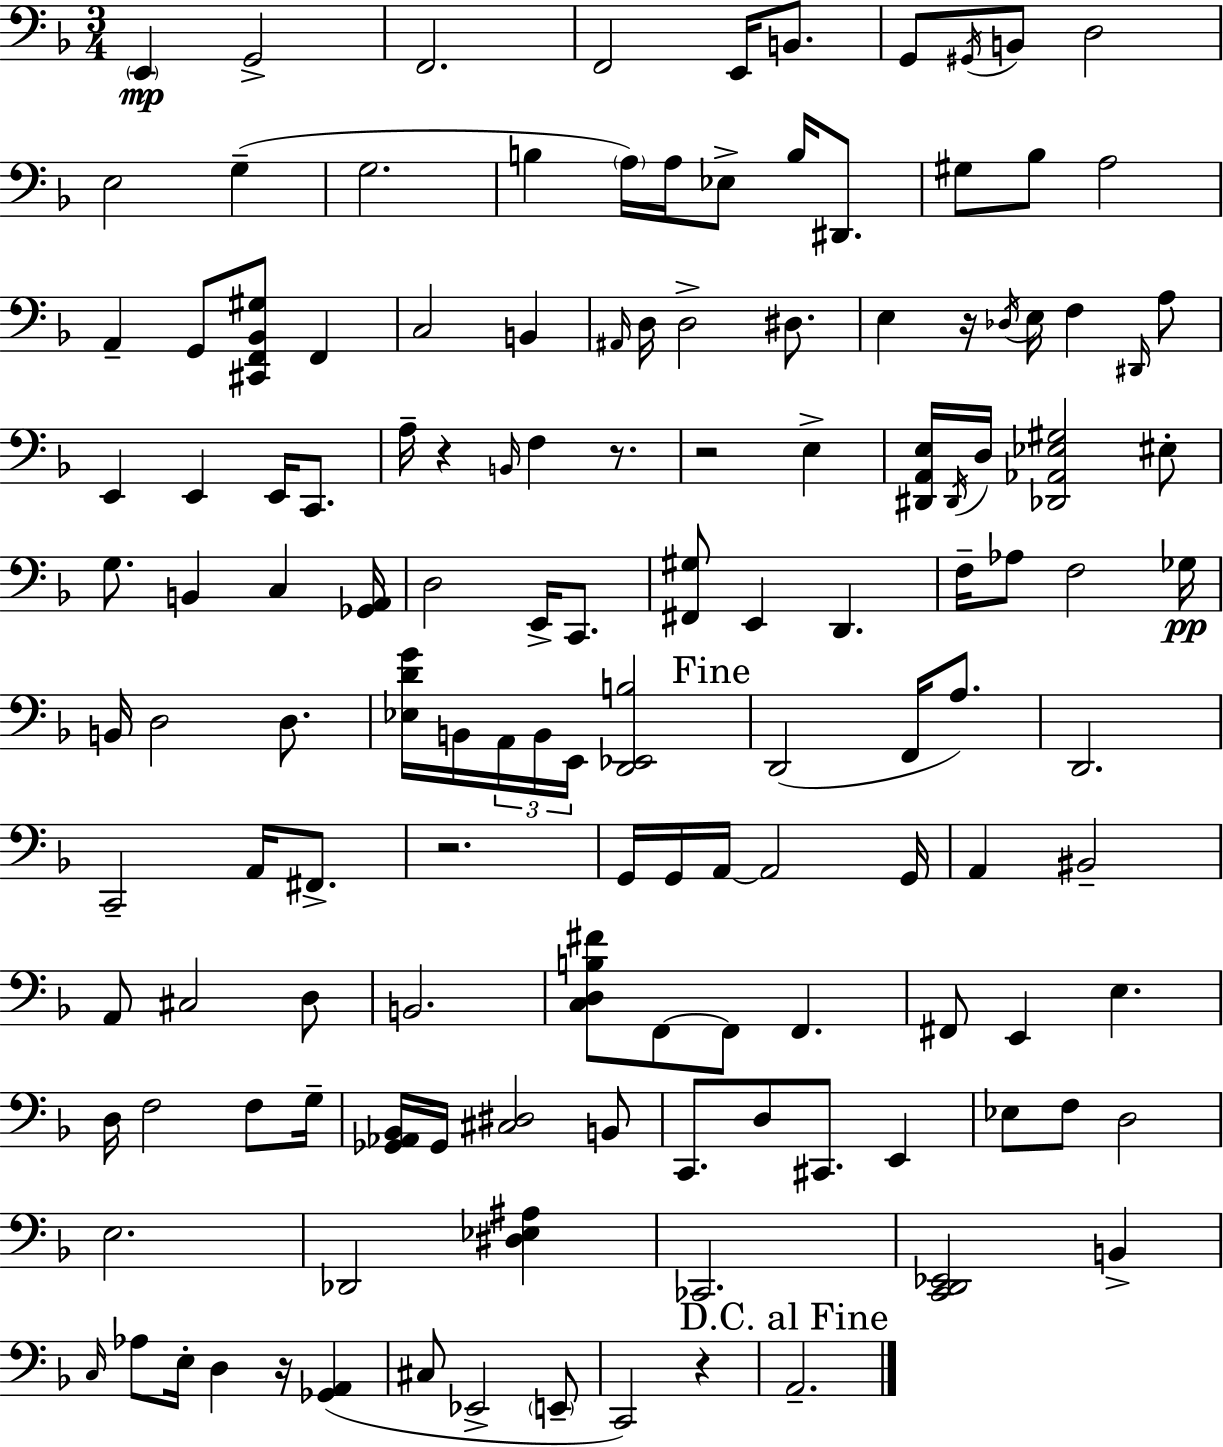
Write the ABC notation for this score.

X:1
T:
M:3/4
L:1/8
K:F clef=bass
!mp!E,,2 !accent!G,,4 | F,,6 | F,,4 E,,/2 =B,,3/2 | G,, {/^G,,/2} =B,, D,4 |
E,4 (!tenuto!G,2 | G,6 | =B,2 A,/2) A,/2 !accent!_E, =B,/2 ^D,,3/2 | ^G, B, A,4 |
!tenuto!A,,2 G,, [^C,,F,,B,,^G,] F,,2 | C,4 =B,,2 | {^A,,/2} D,/2 !accent!D,4 ^D,3/2 | E,2 z/2 {/_D,/2} E,/2 F,2 {^D,,/2} A, |
E,,2 E,,2 E,,/2 C,,3/2 | !tenuto!A,/2 z2 {=B,,/2} F,2 z3/2 | z4 !accent!E,2 | [^D,,A,,E,]/2 {/^D,,/2} =D,/2 [_D,,_A,,_E,^G,]4 .^E, |
G,3/2 =B,,2 C,2 [_G,,A,,]/2 | D,4 !accent!E,,/2 C,,3/2 | [^F,,^G,] E,,2 D,,3 | !tenuto!F,/2 _A, F,4 !pp!_G,/2 |
=B,,/2 D,4 D,3/2 | [_E,DG]/2 =B,,/2 (3A,,/2 =B,,/2 =E,,/2 [D,,_E,,=B,]4 "^Fine"| (D,,4 F,,/2 A,3/2) | D,,6 |
!tenuto!C,,4 A,,/2 !accent!^F,,3/2 | z6 | G,,/2 G,,/2 A,,/2- A,,4 G,,/2 | A,,2 !tenuto!^B,,4 |
A,, ^C,4 D, | =B,,6 | [C,D,=B,^F] =F,,- =F,, =F,,3 | ^F,, E,,2 E,3 |
D,/2 F,4 F, !tenuto!G,/2 | [_G,,_A,,B,,]/2 _G,,/2 [^C,^D,]4 =B,, | C,,3/2 D, ^C,,3/2 E,,2 | _E, F, D,4 |
E,6 | _D,,4 [^D,_E,^A,]2 | _C,,6 | [C,,D,,_E,,]4 !accent!=B,,2 |
{C,/2} _A, .E,/2 D,2 z/2 ([_G,,=A,,]2 | ^C, !accent!_E,,4 !tenuto!=E,, | C,,4) z2 | !tenuto!A,,6 "^D.C. al Fine"|]